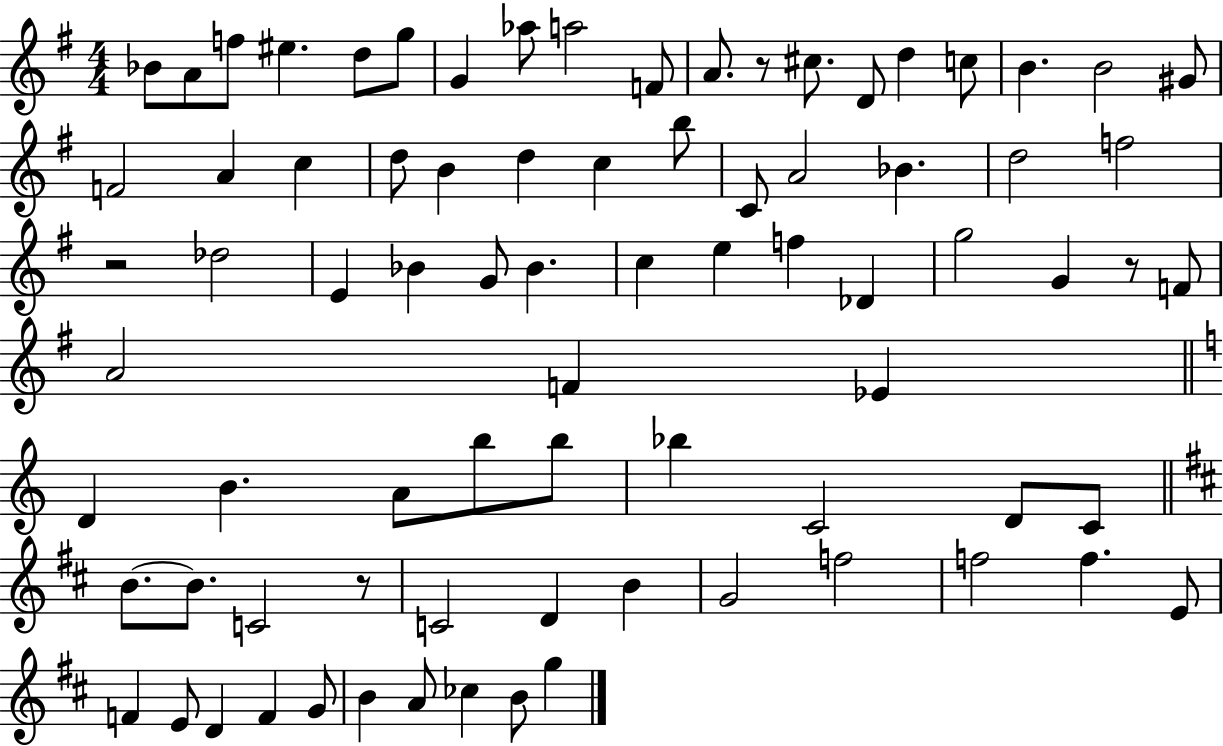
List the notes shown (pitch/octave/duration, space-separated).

Bb4/e A4/e F5/e E#5/q. D5/e G5/e G4/q Ab5/e A5/h F4/e A4/e. R/e C#5/e. D4/e D5/q C5/e B4/q. B4/h G#4/e F4/h A4/q C5/q D5/e B4/q D5/q C5/q B5/e C4/e A4/h Bb4/q. D5/h F5/h R/h Db5/h E4/q Bb4/q G4/e Bb4/q. C5/q E5/q F5/q Db4/q G5/h G4/q R/e F4/e A4/h F4/q Eb4/q D4/q B4/q. A4/e B5/e B5/e Bb5/q C4/h D4/e C4/e B4/e. B4/e. C4/h R/e C4/h D4/q B4/q G4/h F5/h F5/h F5/q. E4/e F4/q E4/e D4/q F4/q G4/e B4/q A4/e Cb5/q B4/e G5/q